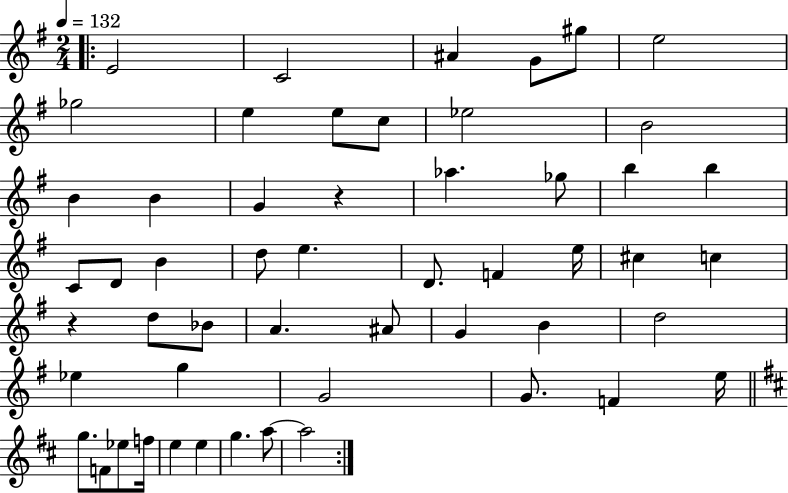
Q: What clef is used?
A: treble